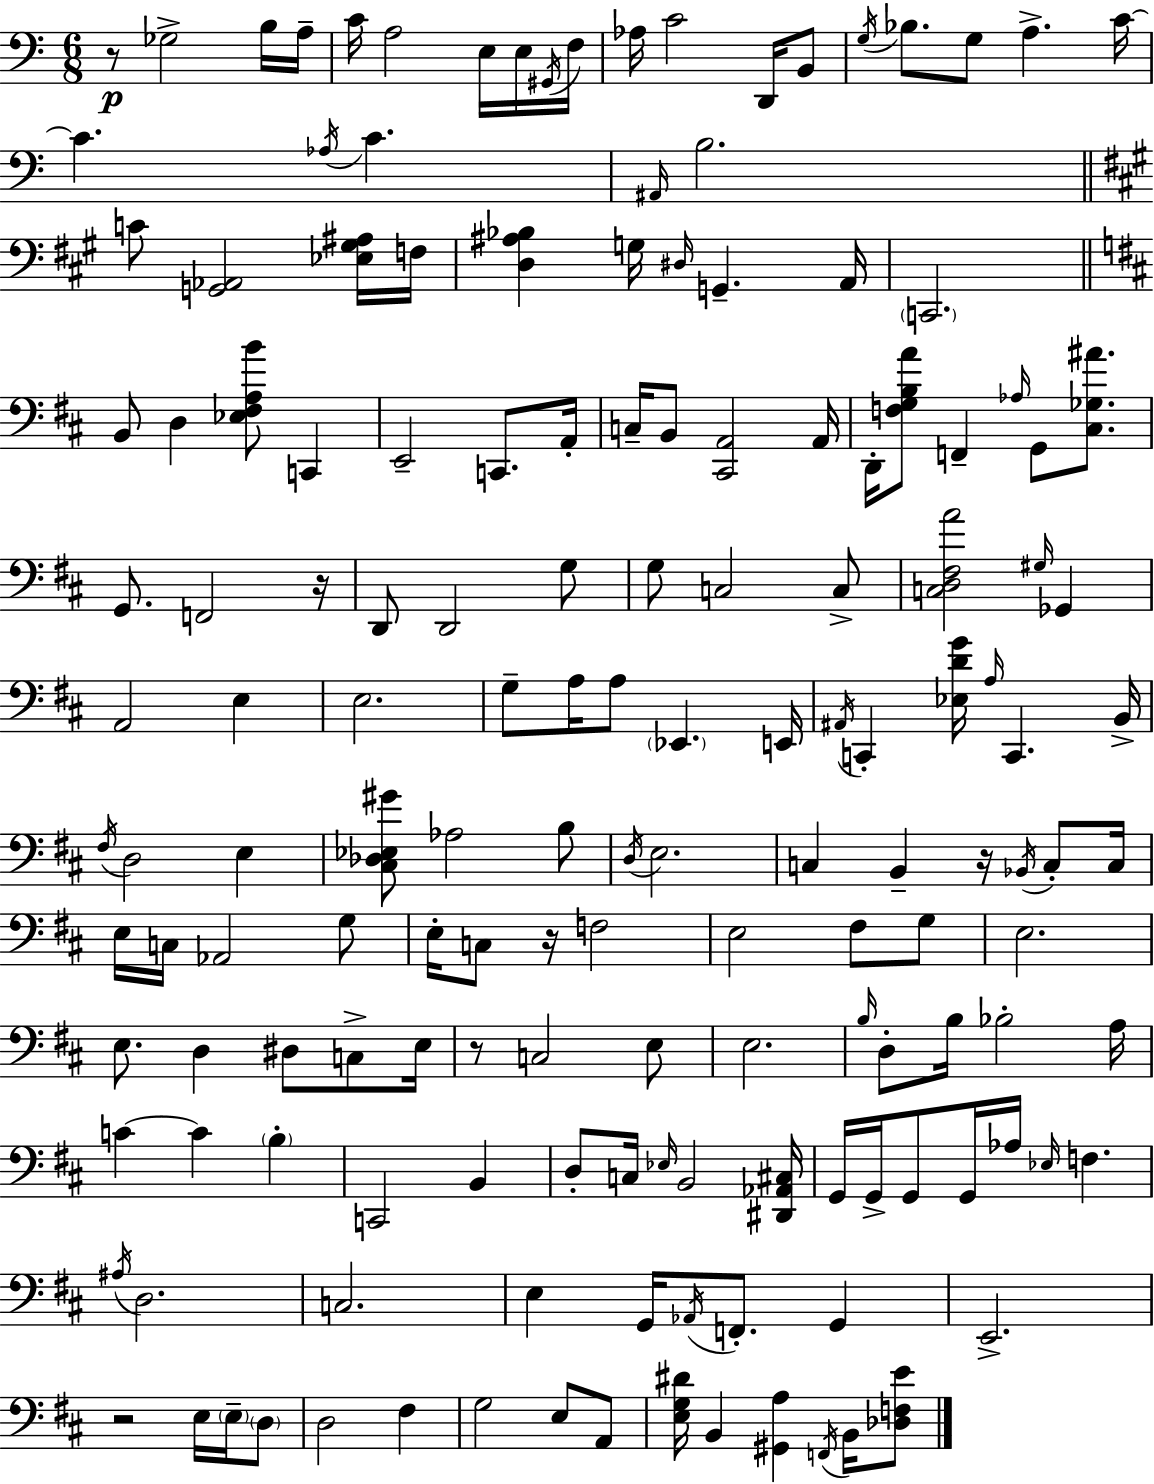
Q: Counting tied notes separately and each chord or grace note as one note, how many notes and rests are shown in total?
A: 158